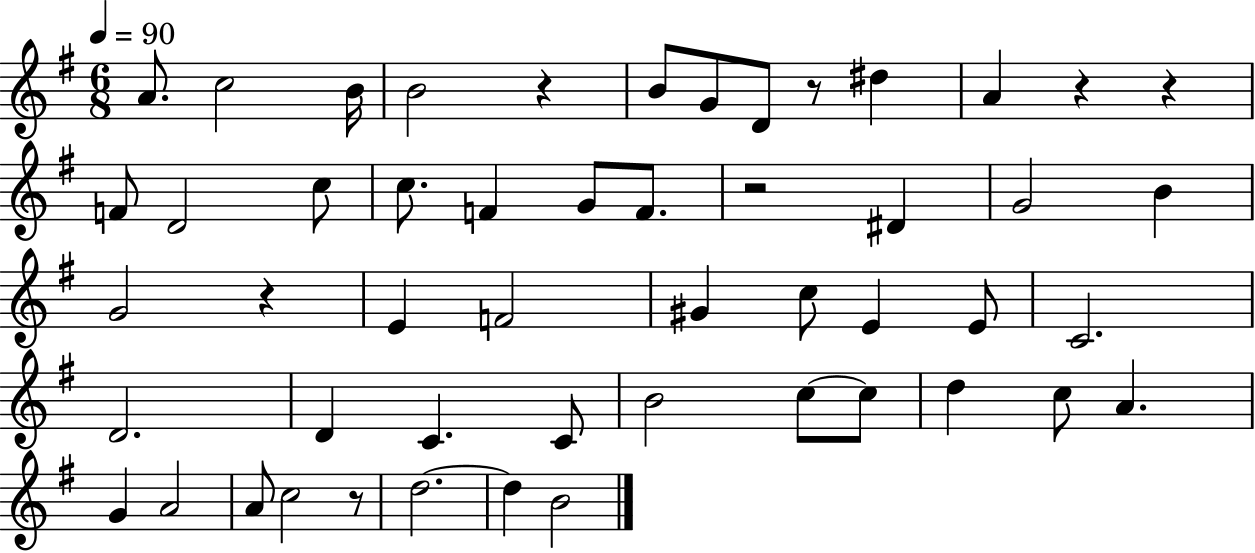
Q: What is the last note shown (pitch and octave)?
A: B4